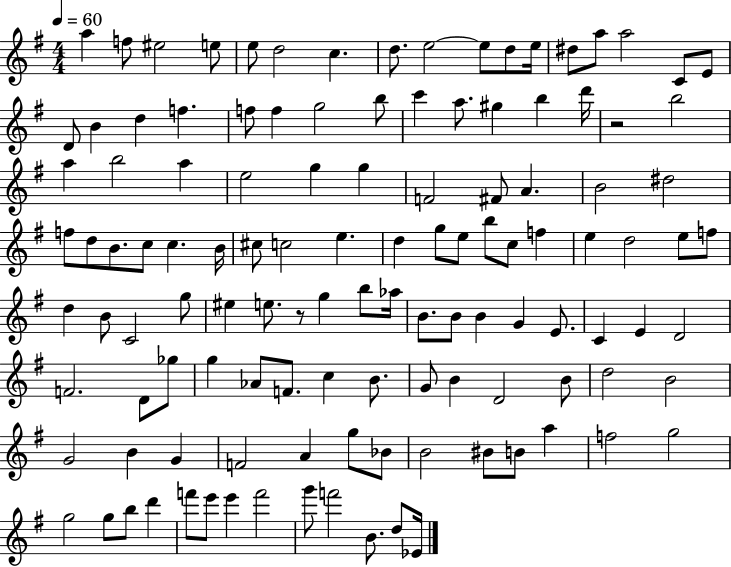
{
  \clef treble
  \numericTimeSignature
  \time 4/4
  \key g \major
  \tempo 4 = 60
  a''4 f''8 eis''2 e''8 | e''8 d''2 c''4. | d''8. e''2~ e''8 d''8 e''16 | dis''8 a''8 a''2 c'8 e'8 | \break d'8 b'4 d''4 f''4. | f''8 f''4 g''2 b''8 | c'''4 a''8. gis''4 b''4 d'''16 | r2 b''2 | \break a''4 b''2 a''4 | e''2 g''4 g''4 | f'2 fis'8 a'4. | b'2 dis''2 | \break f''8 d''8 b'8. c''8 c''4. b'16 | cis''8 c''2 e''4. | d''4 g''8 e''8 b''8 c''8 f''4 | e''4 d''2 e''8 f''8 | \break d''4 b'8 c'2 g''8 | eis''4 e''8. r8 g''4 b''8 aes''16 | b'8. b'8 b'4 g'4 e'8. | c'4 e'4 d'2 | \break f'2. d'8 ges''8 | g''4 aes'8 f'8. c''4 b'8. | g'8 b'4 d'2 b'8 | d''2 b'2 | \break g'2 b'4 g'4 | f'2 a'4 g''8 bes'8 | b'2 bis'8 b'8 a''4 | f''2 g''2 | \break g''2 g''8 b''8 d'''4 | f'''8 e'''8 e'''4 f'''2 | g'''8 f'''2 b'8. d''8 ees'16 | \bar "|."
}